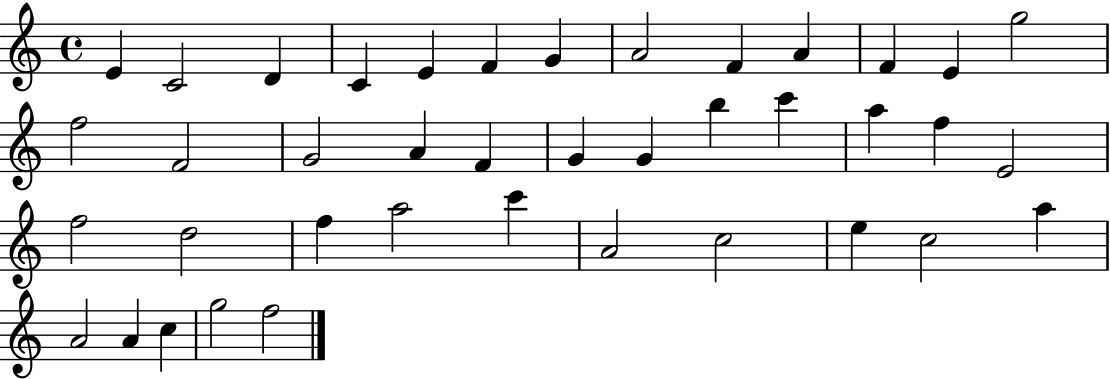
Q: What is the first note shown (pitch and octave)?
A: E4